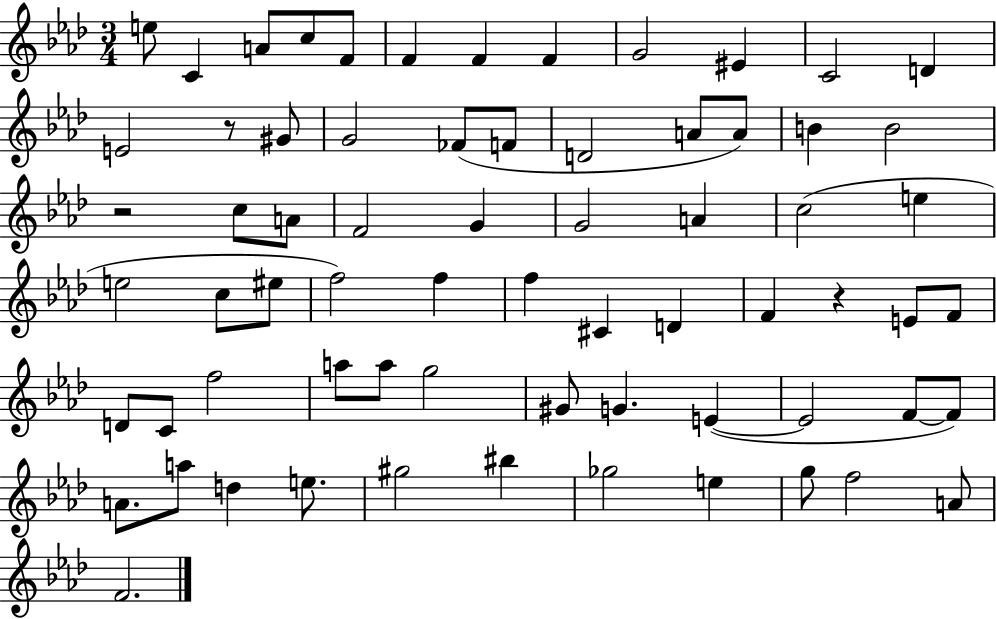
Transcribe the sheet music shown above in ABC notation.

X:1
T:
M:3/4
L:1/8
K:Ab
=e C2 =A c F | F2 F2 F2 | G4 ^E2 | C4 =D2 |
=E4 z ^G | G4 (_F =F | =D4 =A =A) | =B2 =B4 |
z4 c =A | F4 G2 | G4 =A2 | (c4 =e2 |
=e4 c ^e | f4) f2 | f2 ^C2 =D2 | F2 z2 =E F |
=D C f4 | =a =a g4 | ^G =G3 (=E2- | =E4 F- F) |
=A3/2 =a =d2 =e3/2 | ^g4 ^b2 | _g4 =e2 | g f4 =A |
F6 |]